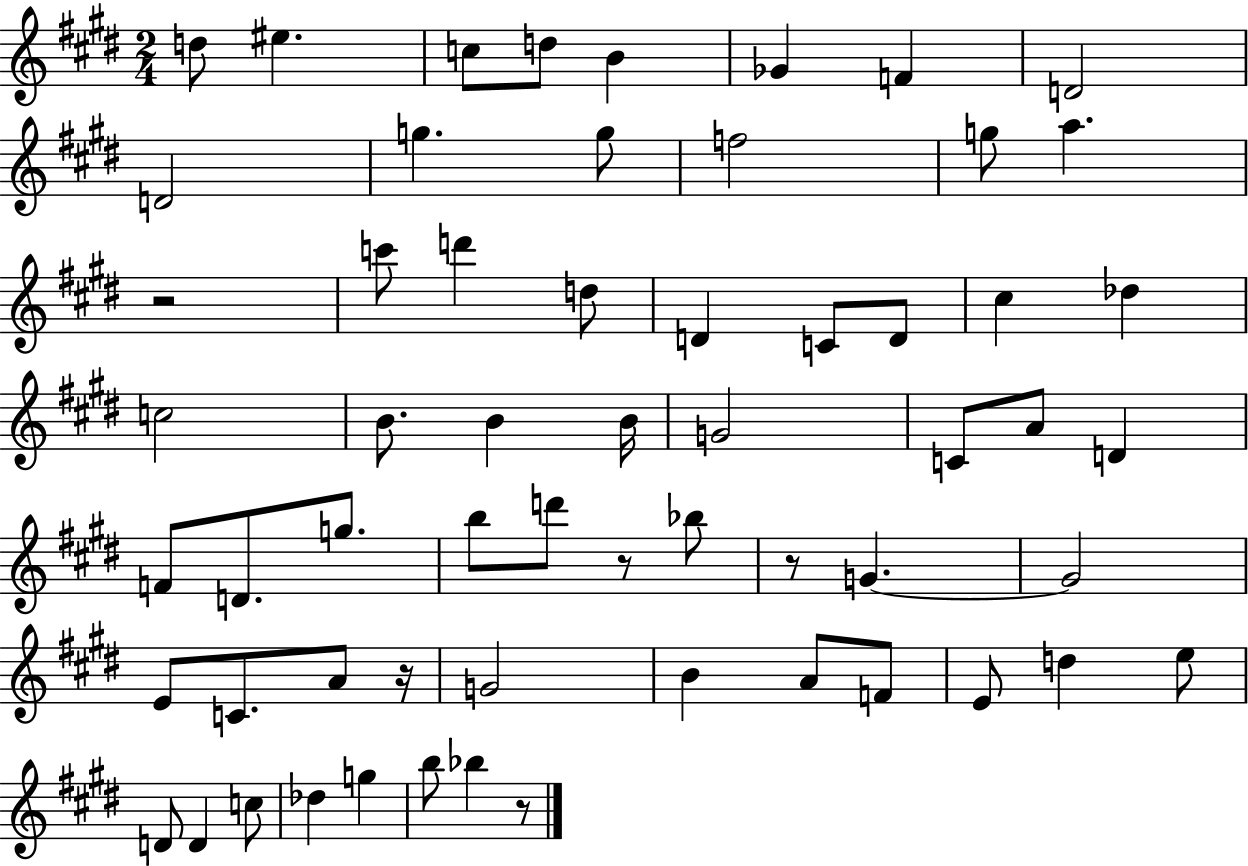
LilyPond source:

{
  \clef treble
  \numericTimeSignature
  \time 2/4
  \key e \major
  d''8 eis''4. | c''8 d''8 b'4 | ges'4 f'4 | d'2 | \break d'2 | g''4. g''8 | f''2 | g''8 a''4. | \break r2 | c'''8 d'''4 d''8 | d'4 c'8 d'8 | cis''4 des''4 | \break c''2 | b'8. b'4 b'16 | g'2 | c'8 a'8 d'4 | \break f'8 d'8. g''8. | b''8 d'''8 r8 bes''8 | r8 g'4.~ | g'2 | \break e'8 c'8. a'8 r16 | g'2 | b'4 a'8 f'8 | e'8 d''4 e''8 | \break d'8 d'4 c''8 | des''4 g''4 | b''8 bes''4 r8 | \bar "|."
}